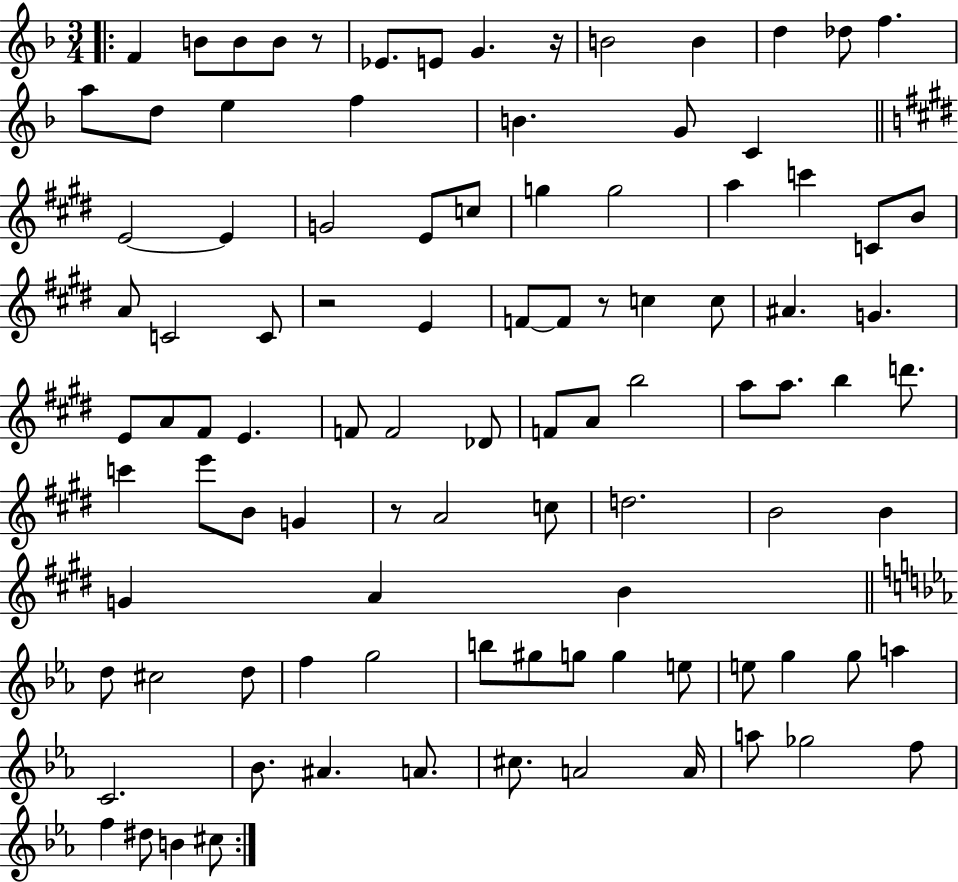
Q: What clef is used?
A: treble